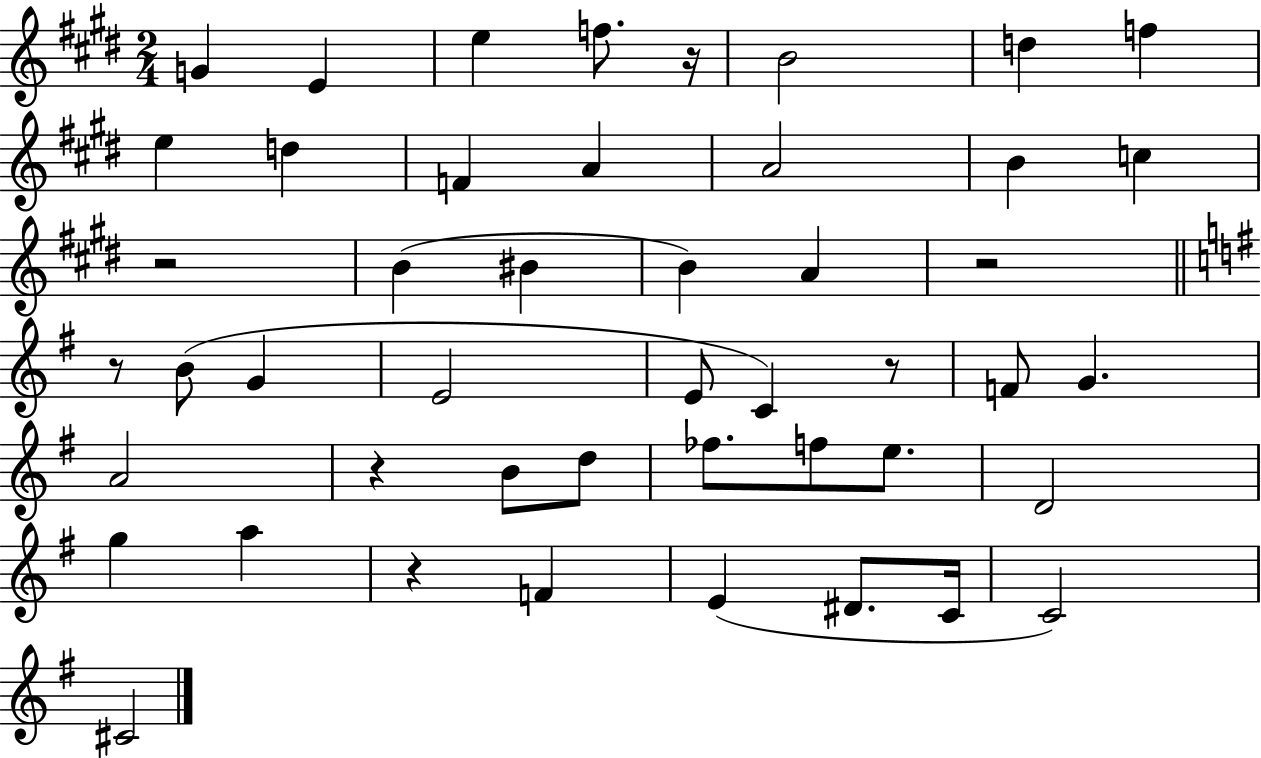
X:1
T:
M:2/4
L:1/8
K:E
=G2 E2 | e2 =f3/2 z/2 | B4 | =d2 =f2 |
e2 =d2 | =F2 A2 | A4 | B2 =c2 |
z4 | (B2 ^B2 | B2) A2 | z4 ||
K:G
z (B G2 | E4 | E C2) z | =F G3 |
A4 | z2 B d | _f3/2 =f e3/2 | D4 |
g2 a2 | z2 =F2 | (E2 ^D3/2 C/2 | C4) |
^C4 |]